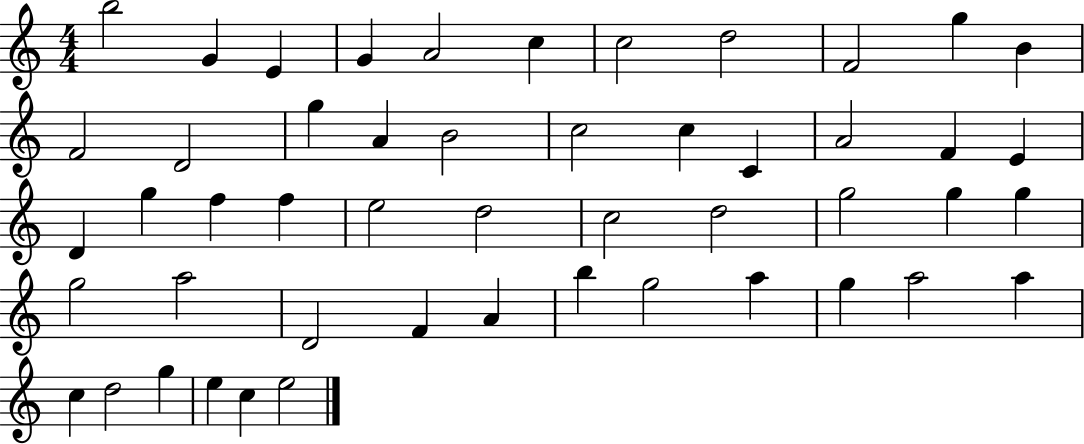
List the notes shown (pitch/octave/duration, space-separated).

B5/h G4/q E4/q G4/q A4/h C5/q C5/h D5/h F4/h G5/q B4/q F4/h D4/h G5/q A4/q B4/h C5/h C5/q C4/q A4/h F4/q E4/q D4/q G5/q F5/q F5/q E5/h D5/h C5/h D5/h G5/h G5/q G5/q G5/h A5/h D4/h F4/q A4/q B5/q G5/h A5/q G5/q A5/h A5/q C5/q D5/h G5/q E5/q C5/q E5/h